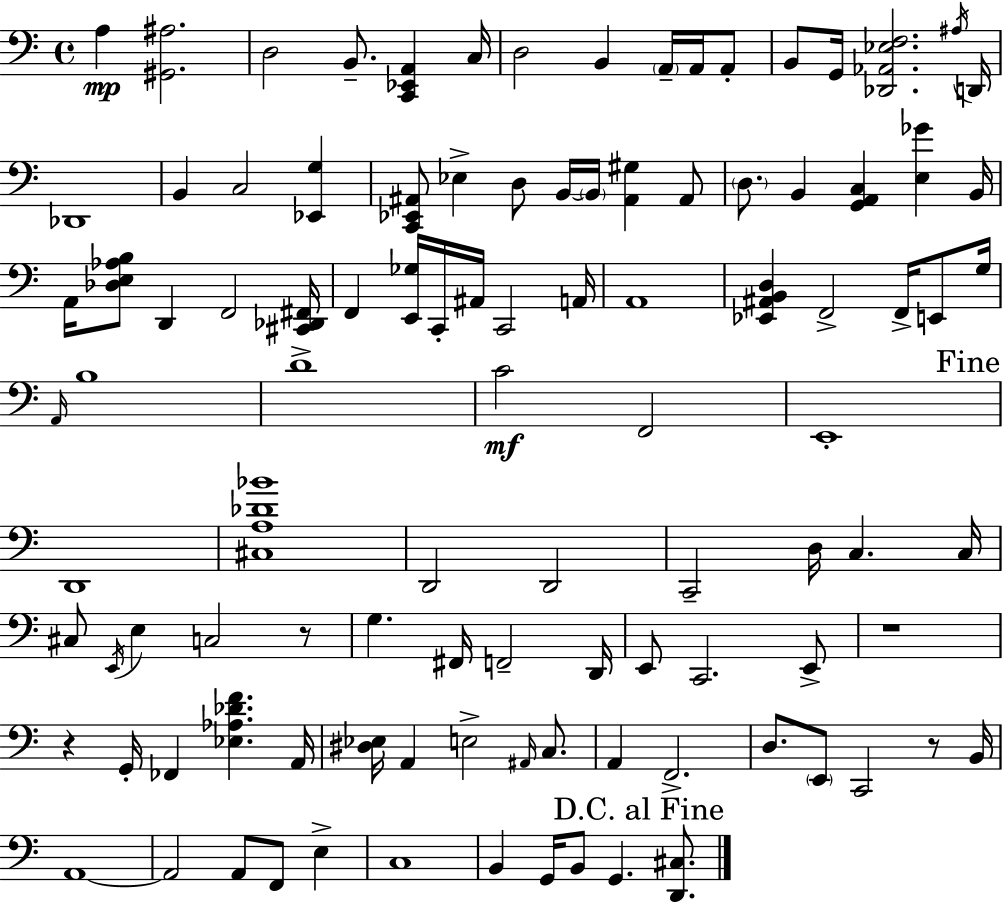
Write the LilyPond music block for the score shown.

{
  \clef bass
  \time 4/4
  \defaultTimeSignature
  \key a \minor
  a4\mp <gis, ais>2. | d2 b,8.-- <c, ees, a,>4 c16 | d2 b,4 \parenthesize a,16-- a,16 a,8-. | b,8 g,16 <des, aes, ees f>2. \acciaccatura { ais16 } d,16 | \break des,1 | b,4 c2 <ees, g>4 | <c, ees, ais,>8 ees4-> d8 b,16~ \parenthesize b,16 <ais, gis>4 ais,8 | \parenthesize d8. b,4 <g, a, c>4 <e ges'>4 b,16 | \break a,16 <des e aes b>8 d,4 f,2 <cis, des, fis,>16 | f,4 <e, ges>16 c,16-. ais,16 c,2 a,16 | a,1 | <ees, ais, b, d>4 f,2-> f,16-> e,8 g16 | \break \grace { a,16 } b1 | d'1-> | c'2\mf f,2 | e,1-. | \break \once \override Score.RehearsalMark.break-visibility = #begin-of-line-invisible \once \override Score.RehearsalMark.self-alignment-X = #RIGHT \mark "Fine" d,1 | <cis a des' bes'>1 | d,2 d,2 | c,2-- d16 c4. c16 | \break cis8 \acciaccatura { e,16 } e4 c2 r8 | g4. fis,16 f,2-- d,16 | e,8 c,2. e,8-> | r1 | \break r4 g,16-. fes,4 <ees aes des' f'>4. a,16 | <dis ees>16 a,4 e2-> \grace { ais,16 } c8. | a,4 f,2.-> | d8. \parenthesize e,8 c,2 r8 b,16 | \break a,1~ | a,2 a,8 f,8 e4-> | c1 | b,4 g,16 b,8 g,4. <d, cis>8. | \break \once \override Score.RehearsalMark.break-visibility = #begin-of-line-invisible \once \override Score.RehearsalMark.self-alignment-X = #RIGHT \mark "D.C. al Fine" \bar "|."
}